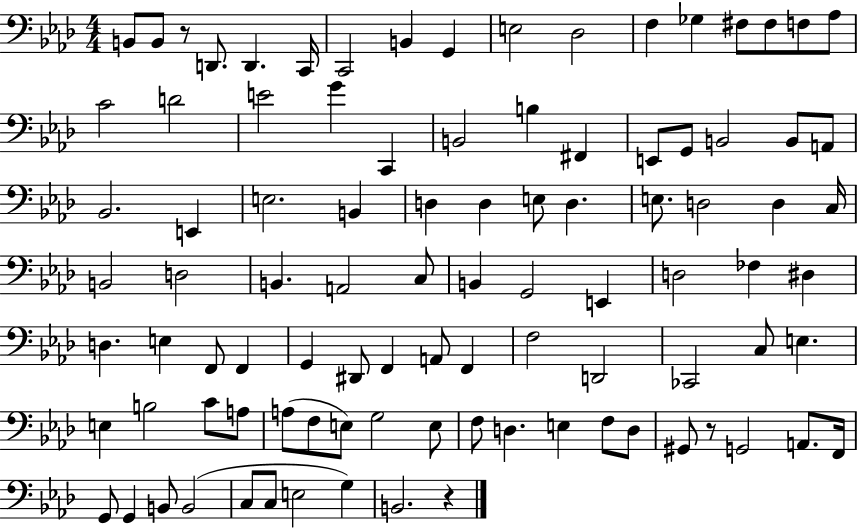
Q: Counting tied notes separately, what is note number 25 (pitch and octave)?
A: E2